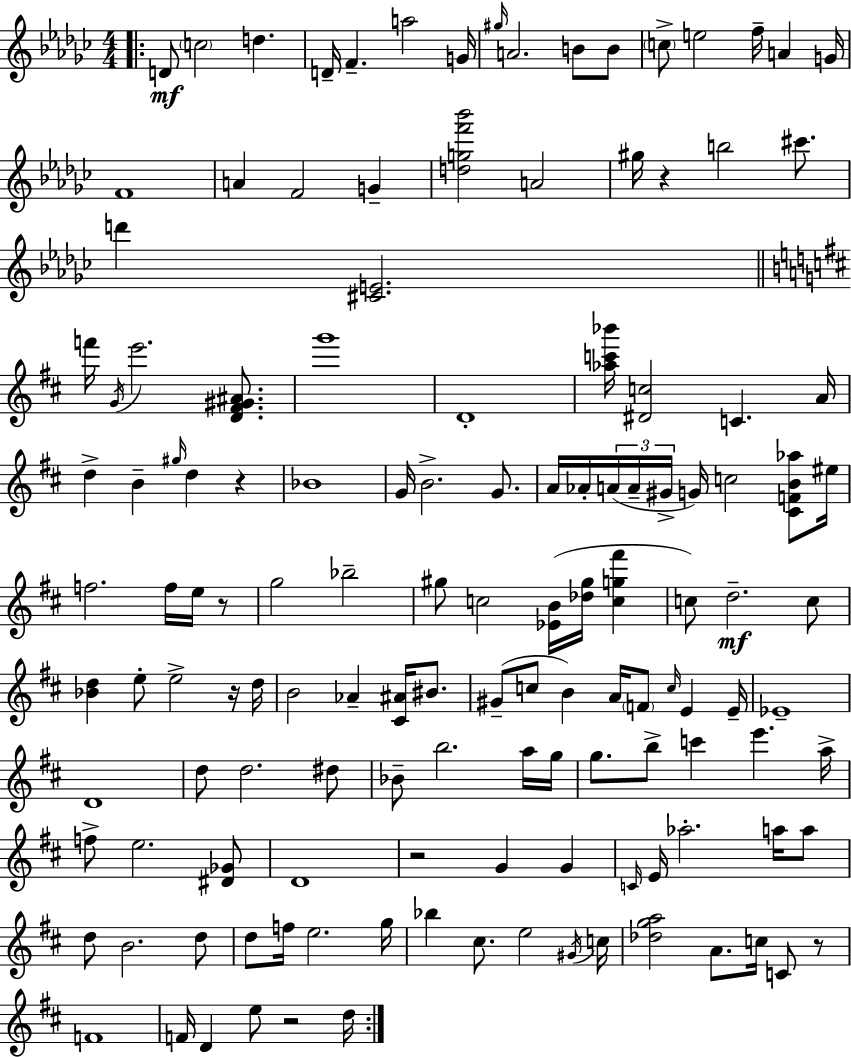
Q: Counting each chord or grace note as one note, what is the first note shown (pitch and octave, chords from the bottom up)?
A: D4